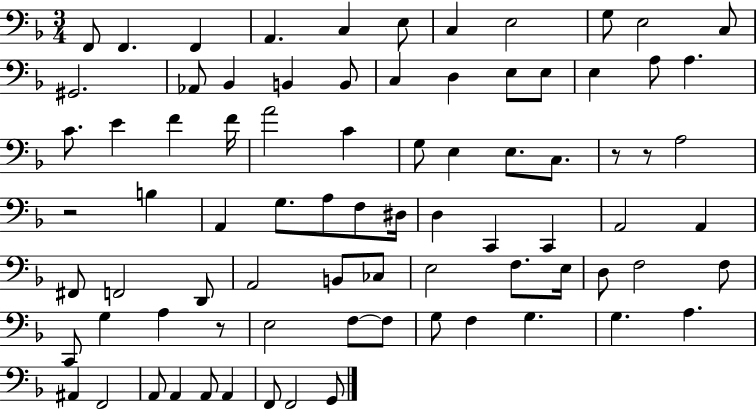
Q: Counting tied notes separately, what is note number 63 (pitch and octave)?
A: F3